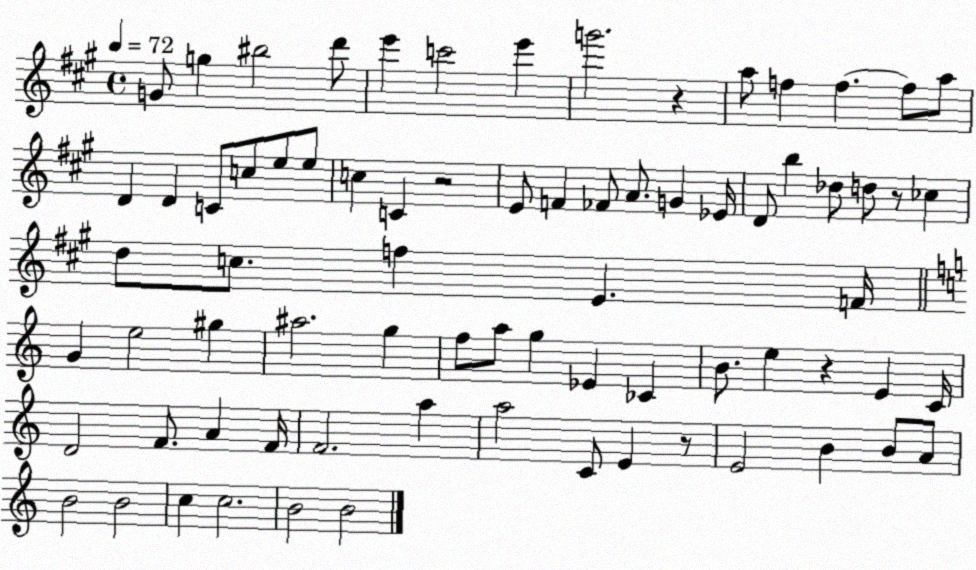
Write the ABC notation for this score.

X:1
T:
M:C
L:1/8
Q:1/4=72
K:A
=G =g2 ^b4 d' | e'2 =c'4 e'2 | =g'6 z2 | a =f2 =f3- =f a |
D2 D2 =C =c e e | =c2 =C2 z4 | E =F2 _F A3/2 =G2 _E/2 | D b2 _d =d z _c2 |
d =c3/2 =f2 E3 =F/2 ||
K:C
G2 e4 ^g2 | ^a6 g2 | f a g2 _E2 _C2 | B3/2 e2 z2 E2 C/2 |
D4 F3/2 A2 F/2 | F6 a2 | a4 C E2 z | E4 B2 B A |
B4 B4 | c2 c6 | B4 B4 |]